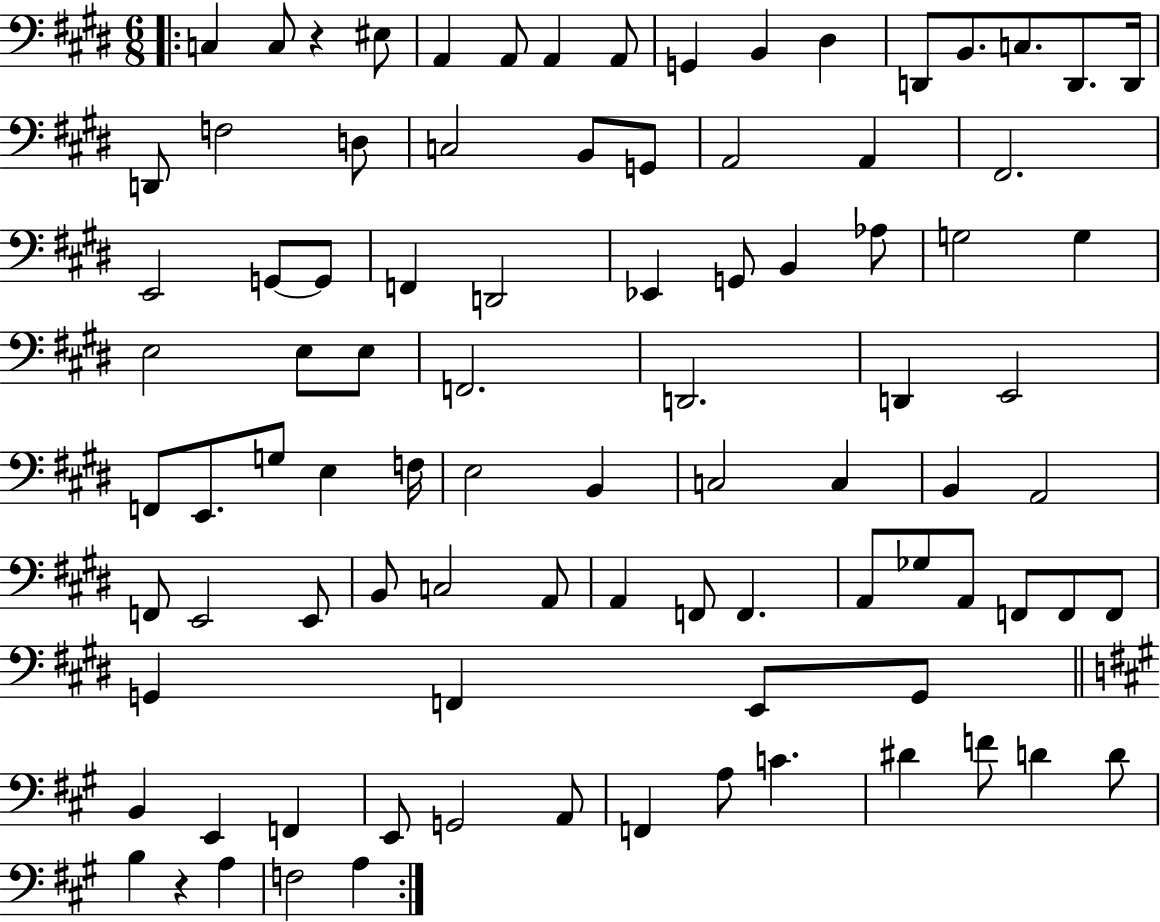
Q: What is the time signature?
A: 6/8